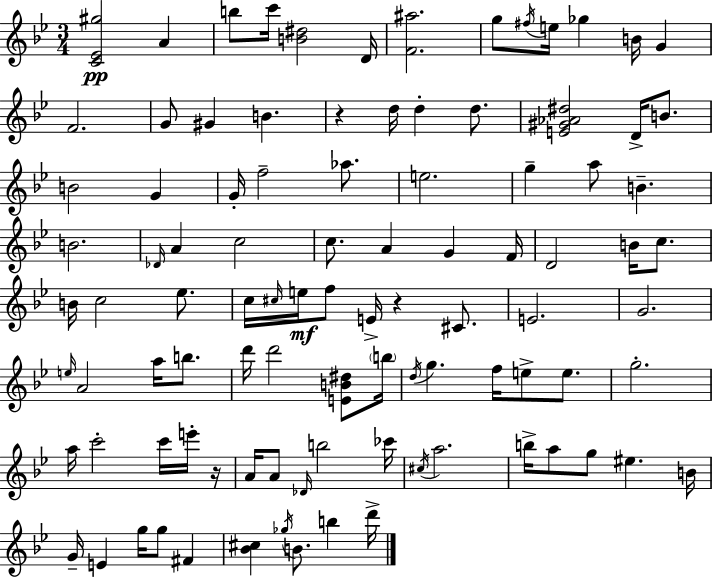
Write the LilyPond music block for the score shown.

{
  \clef treble
  \numericTimeSignature
  \time 3/4
  \key g \minor
  <c' ees' gis''>2\pp a'4 | b''8 c'''16 <b' dis''>2 d'16 | <f' ais''>2. | g''8 \acciaccatura { fis''16 } e''16 ges''4 b'16 g'4 | \break f'2. | g'8 gis'4 b'4. | r4 d''16 d''4-. d''8. | <e' gis' aes' dis''>2 d'16-> b'8. | \break b'2 g'4 | g'16-. f''2-- aes''8. | e''2. | g''4-- a''8 b'4.-- | \break b'2. | \grace { des'16 } a'4 c''2 | c''8. a'4 g'4 f'16 | d'2 b'16 c''8. | \break b'16 c''2 ees''8. | c''16 \grace { cis''16 }\mf e''16 f''8 e'16-> r4 cis'8. | e'2. | g'2. | \break \grace { e''16 } a'2 a''16 b''8. | d'''16 d'''2 <e' b' dis''>8 \parenthesize b''16 | \acciaccatura { d''16 } g''4. f''16 e''8-> e''8. | g''2.-. | \break a''16 c'''2-. c'''16 e'''16-. r16 | a'16 a'8 \grace { des'16 } b''2 ces'''16 | \acciaccatura { cis''16 } a''2. | b''16-> a''8 g''8 eis''4. b'16 | \break g'16-- e'4 g''16 g''8 fis'4 | <bes' cis''>4 \acciaccatura { ges''16 } b'8. b''4 d'''16-> | \bar "|."
}